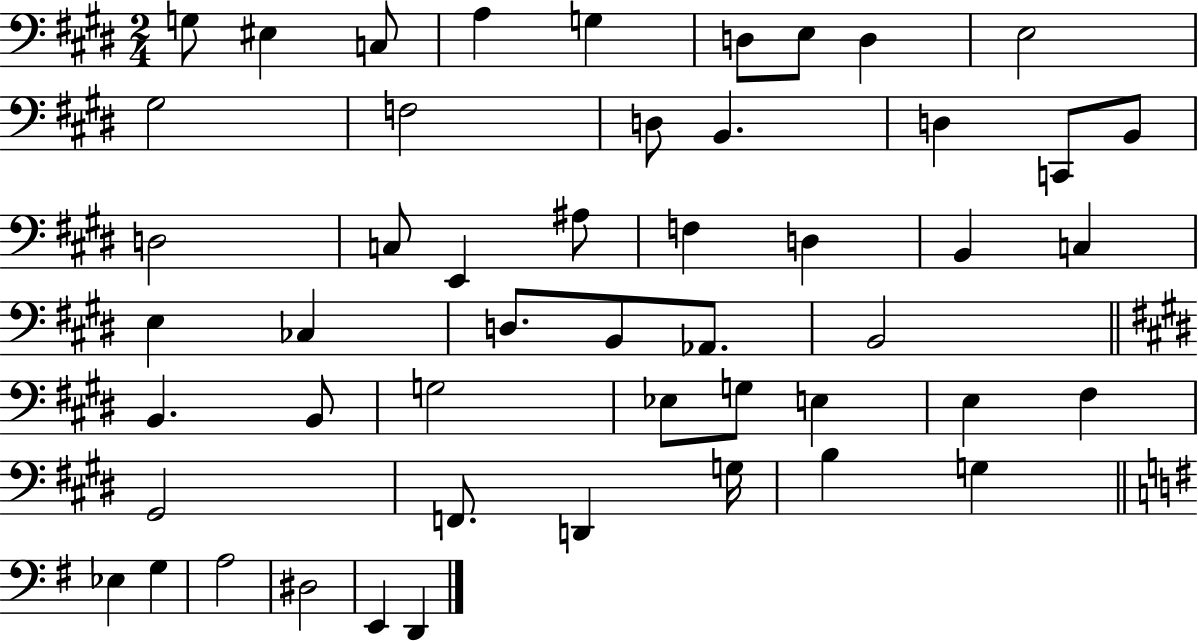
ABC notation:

X:1
T:
M:2/4
L:1/8
K:E clef=bass
=G, ^E,2 =C, | A,2 =G,2 | =D, E, =D,2 | E,4 |
G,4 | =F,4 | =D, B,,3 | =D,2 =C,, B,, |
=D,4 | =C, E,,2 ^A, | =F,2 =D,2 | B,,2 =C,2 |
E,2 _C,2 | =D,3/2 B,, _A,,3/2 | B,,4 ||
K:E clef=bass
B,,3 B,, | =G,4 | _E, =G, =E,2 | E,2 F,2 |
G,,4 | =F,,3/2 =D,,2 =G,/2 | B,2 =G,2 ||
K:Em clef=bass
_E,2 G,2 | A,4 | ^D,4 | E,,2 D,,2 |]